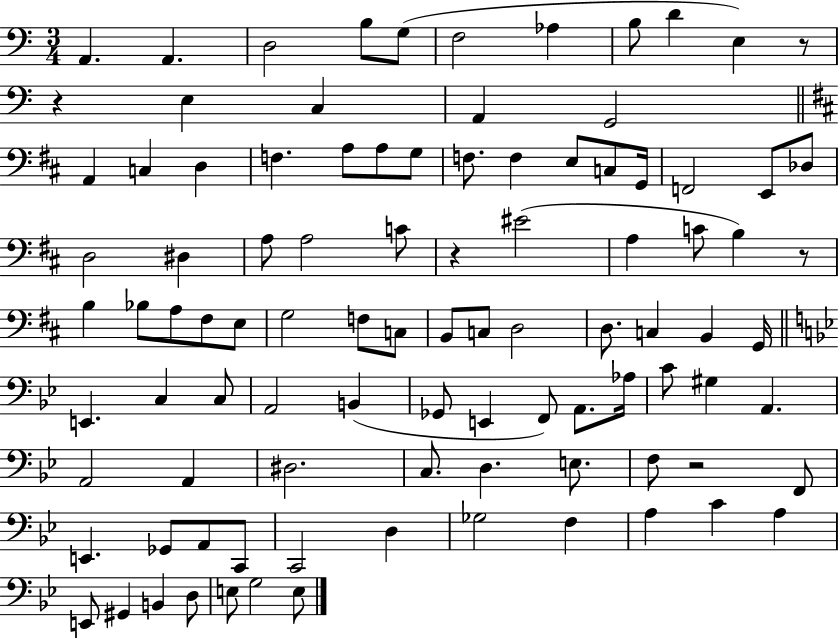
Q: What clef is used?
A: bass